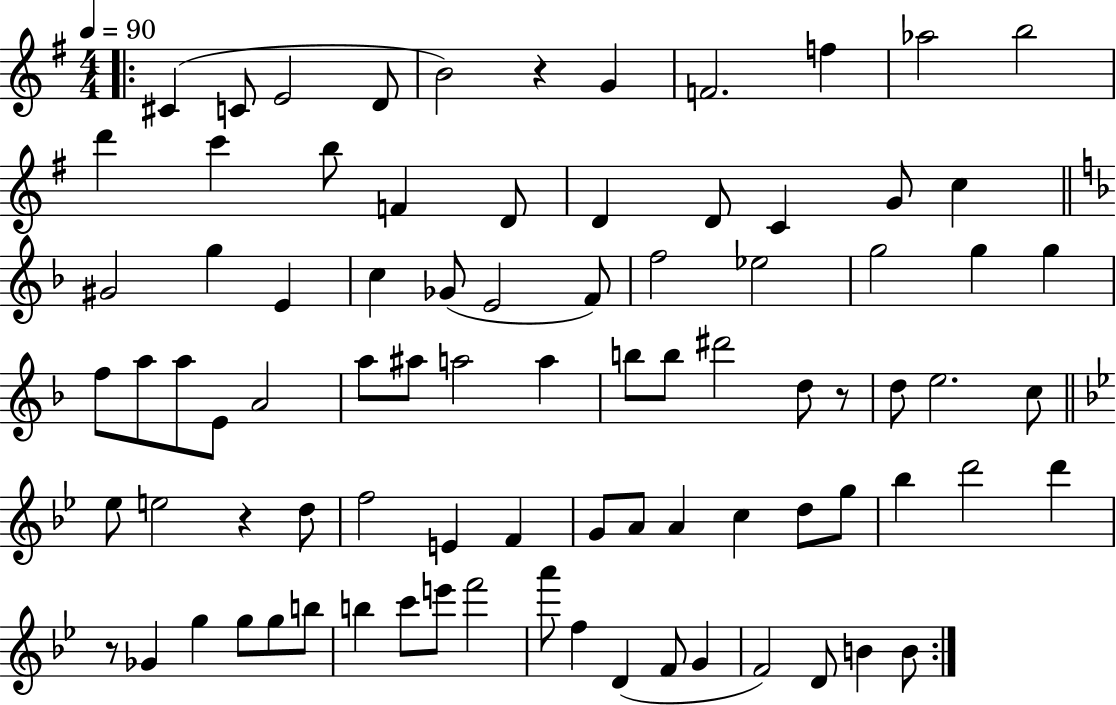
X:1
T:
M:4/4
L:1/8
Q:1/4=90
K:G
|: (^C2 =C E4 D | B4) z2 G2 | =F6 =f2 | _a4 b4 |
d'2 c'2 b =F2 D | D2 D C2 G c2 ||
K:Dm
^G4 =g2 E2 | c2 (_G E4 F) | f4 _e4 | g4 g2 g2 |
f a a E A4 | a ^a =a4 =a2 | =b =b ^d'4 =d z | d e6 c ||
K:Bb
e =e4 z2 d | f4 =E2 F2 | G A A2 c2 d g | b2 d'4 d'2 |
z _G2 =g2 =g =g =b | =b2 c' =e' f'4 | a' f2 (D2 F G2 | F4) D =B2 =B :|